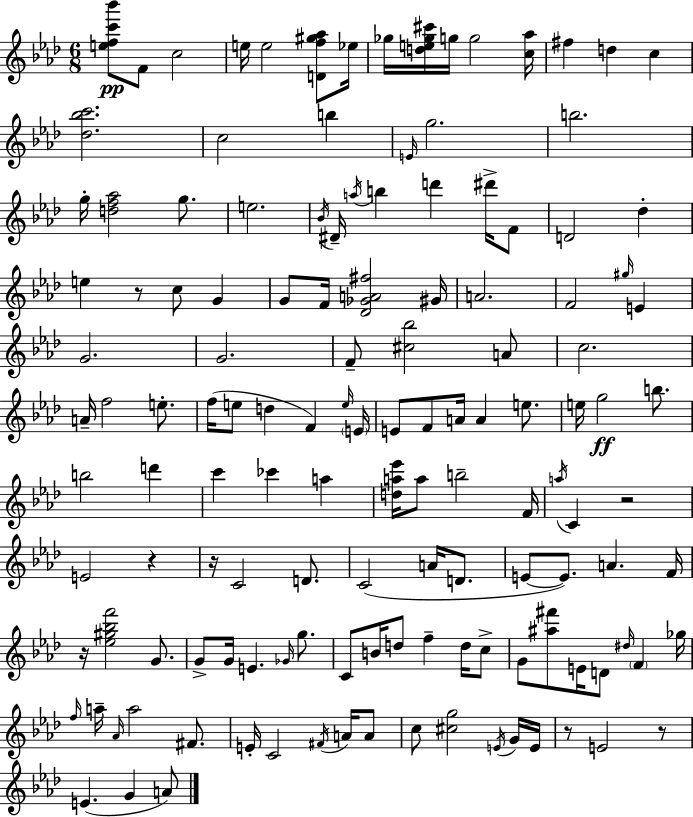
X:1
T:
M:6/8
L:1/8
K:Ab
!pp![=efc'b'] F c4 | =e/2 =e4 [=Df^ga] _e/2 | _g/2 [=d=e_g^c']/2 =g/2 =g4 [=ca]/2 | ^f2 =d2 c2 |
[dbc']6 | c4 =b2 | {=E/2} g6 | =b6 |
.g/2 [=dfa]4 g3/2 | =e6 | {/B/2} !tenuto!^D/2 {/=a/2} =b2 =d'2 !accent!^d'/2 F | =D4 ._d2 |
=e2 z c G2 | G F/2 [D_G=A^f]4 ^G/2 | =A6 | F4 {^g/2} =E2 |
G6 | G6 | !tenuto!F [^cb]4 =A | c6 |
!tenuto!=A/2 f4 .=e3/2 | (f/2 =e =d2 F2) {=e/2} =E/2 | =E F =A/2 =A2 =e3/2 | =e/2 !ff!g4 =b3/2 |
=b4 =d'2 | c'2 _c'2 =a2 | [=d=ae']/2 =a !tenuto!=b4 F/2 | {/=a/2} C2 z4 |
=E4 z2 | z/2 C4 =D3/2 | (C4 =A/2 =D3/2 | =E- =E3/2) =A3 F/2 |
z/2 [e^gbf']4 =G3/2 | !accent!G G/2 =E3 {_G/2} =g3/2 | C =B/2 =d !tenuto!f2 =d/2 !accent!c | G [^a^f'] =E/2 =D {^d/2} =F2 _g/2 |
{f/2} !tenuto!=a/2 {_A/2} =a4 ^F3/2 | .=E/2 C4 {/^F/2} =A/2 =A | c [^cg]4 {/=E/2} G/2 =E/2 | z =E4 z |
(=E3 G2 =A) |]